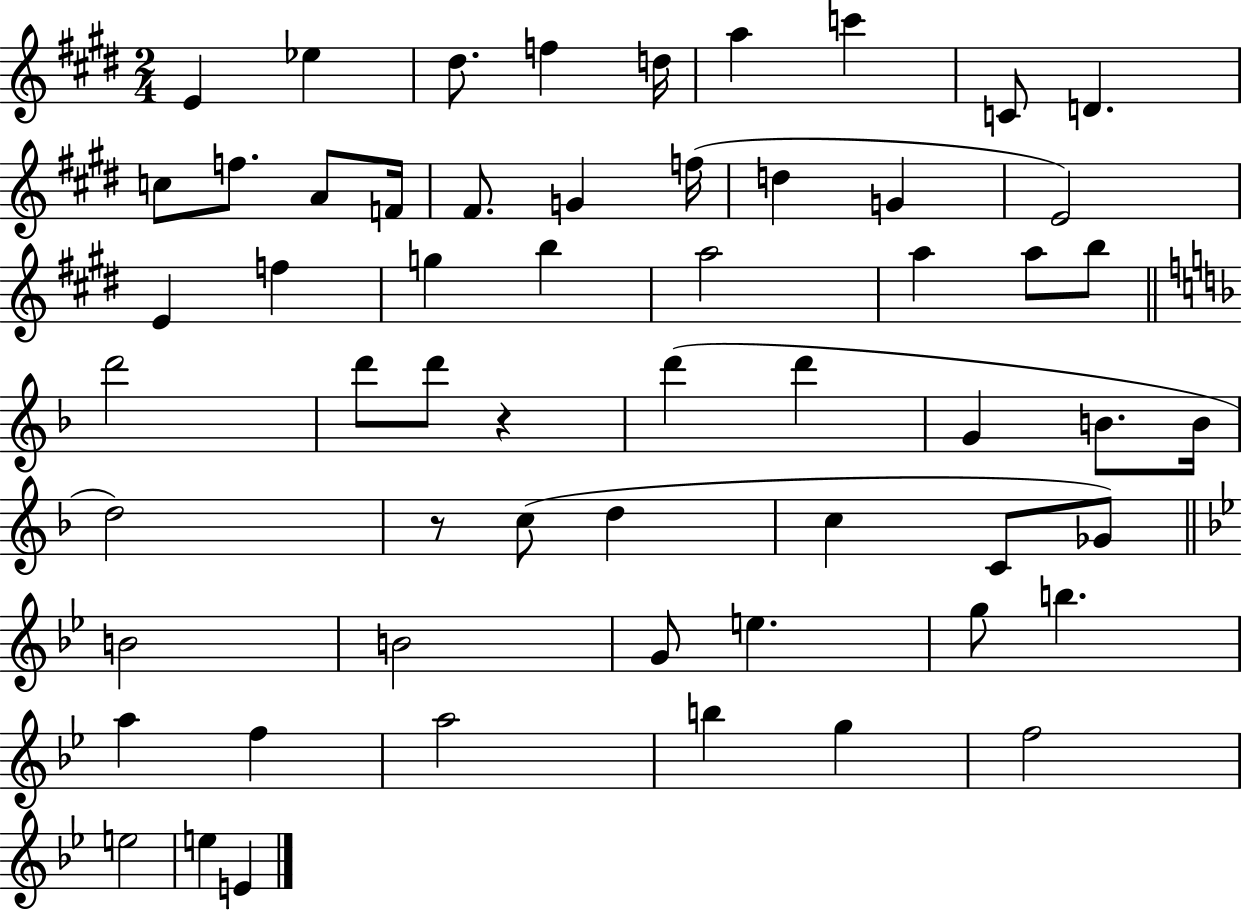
X:1
T:
M:2/4
L:1/8
K:E
E2 _e2 | d3/2 =f2 =d/2 | a2 =c'2 | =C =D3 |
=c =f3/2 A =F/2 | F3/2 =G2 (=f/2 | =d2 =G2 | E4) |
E2 =f2 | =g2 b2 | a4 | a2 a b ||
K:F
d'4 | d' d' z2 | (d'2 d'2 | G2 =B3/2 =B/2 |
d4) | z (c d2 | c2 C _G) ||
K:Bb
=B4 | =B4 | G =e3 | g =b3 |
a2 f2 | a4 | =b2 g2 | f4 |
=e4 | =e2 =E2 |]